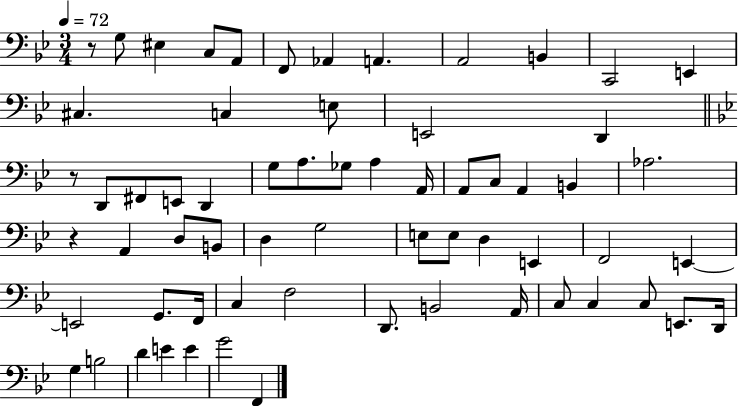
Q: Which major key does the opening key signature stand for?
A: Bb major